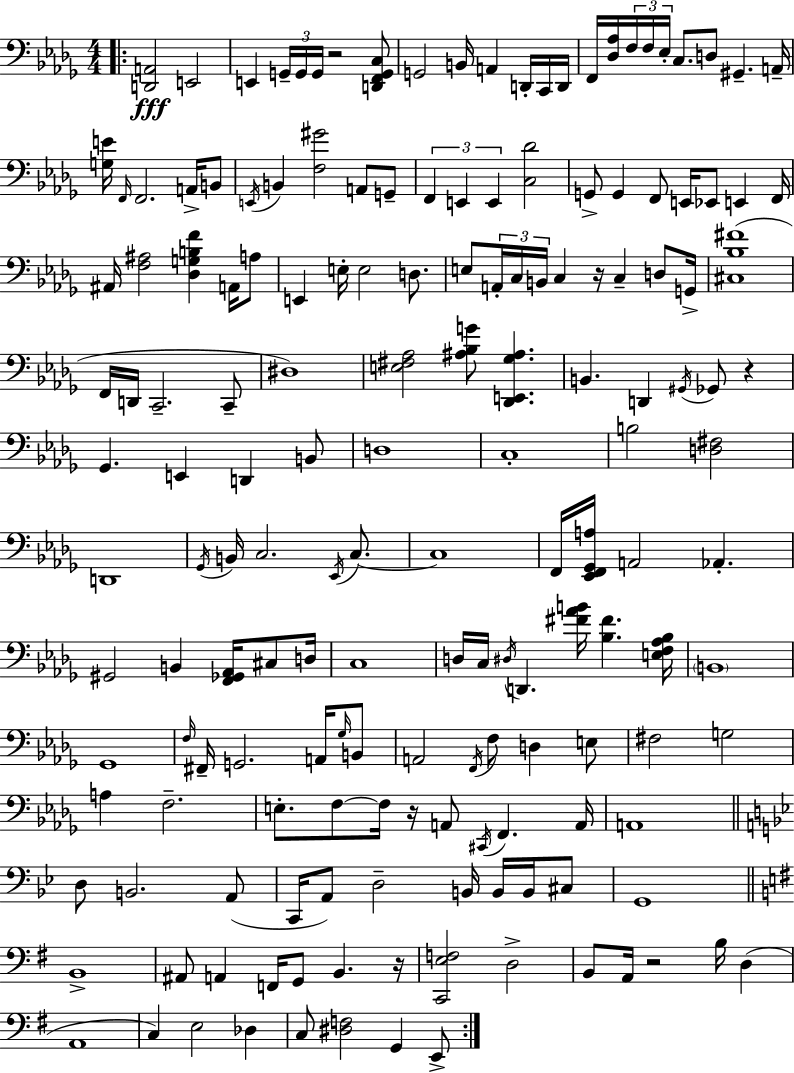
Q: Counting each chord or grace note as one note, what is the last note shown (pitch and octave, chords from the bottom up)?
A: E2